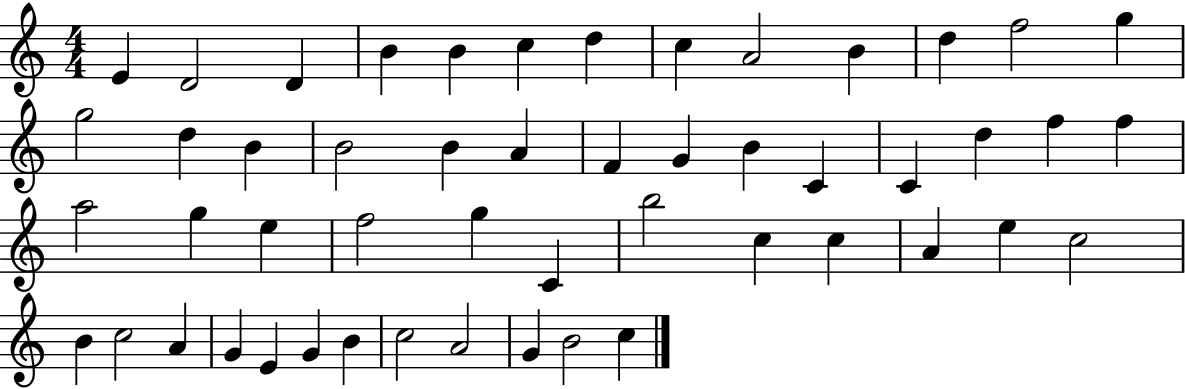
{
  \clef treble
  \numericTimeSignature
  \time 4/4
  \key c \major
  e'4 d'2 d'4 | b'4 b'4 c''4 d''4 | c''4 a'2 b'4 | d''4 f''2 g''4 | \break g''2 d''4 b'4 | b'2 b'4 a'4 | f'4 g'4 b'4 c'4 | c'4 d''4 f''4 f''4 | \break a''2 g''4 e''4 | f''2 g''4 c'4 | b''2 c''4 c''4 | a'4 e''4 c''2 | \break b'4 c''2 a'4 | g'4 e'4 g'4 b'4 | c''2 a'2 | g'4 b'2 c''4 | \break \bar "|."
}